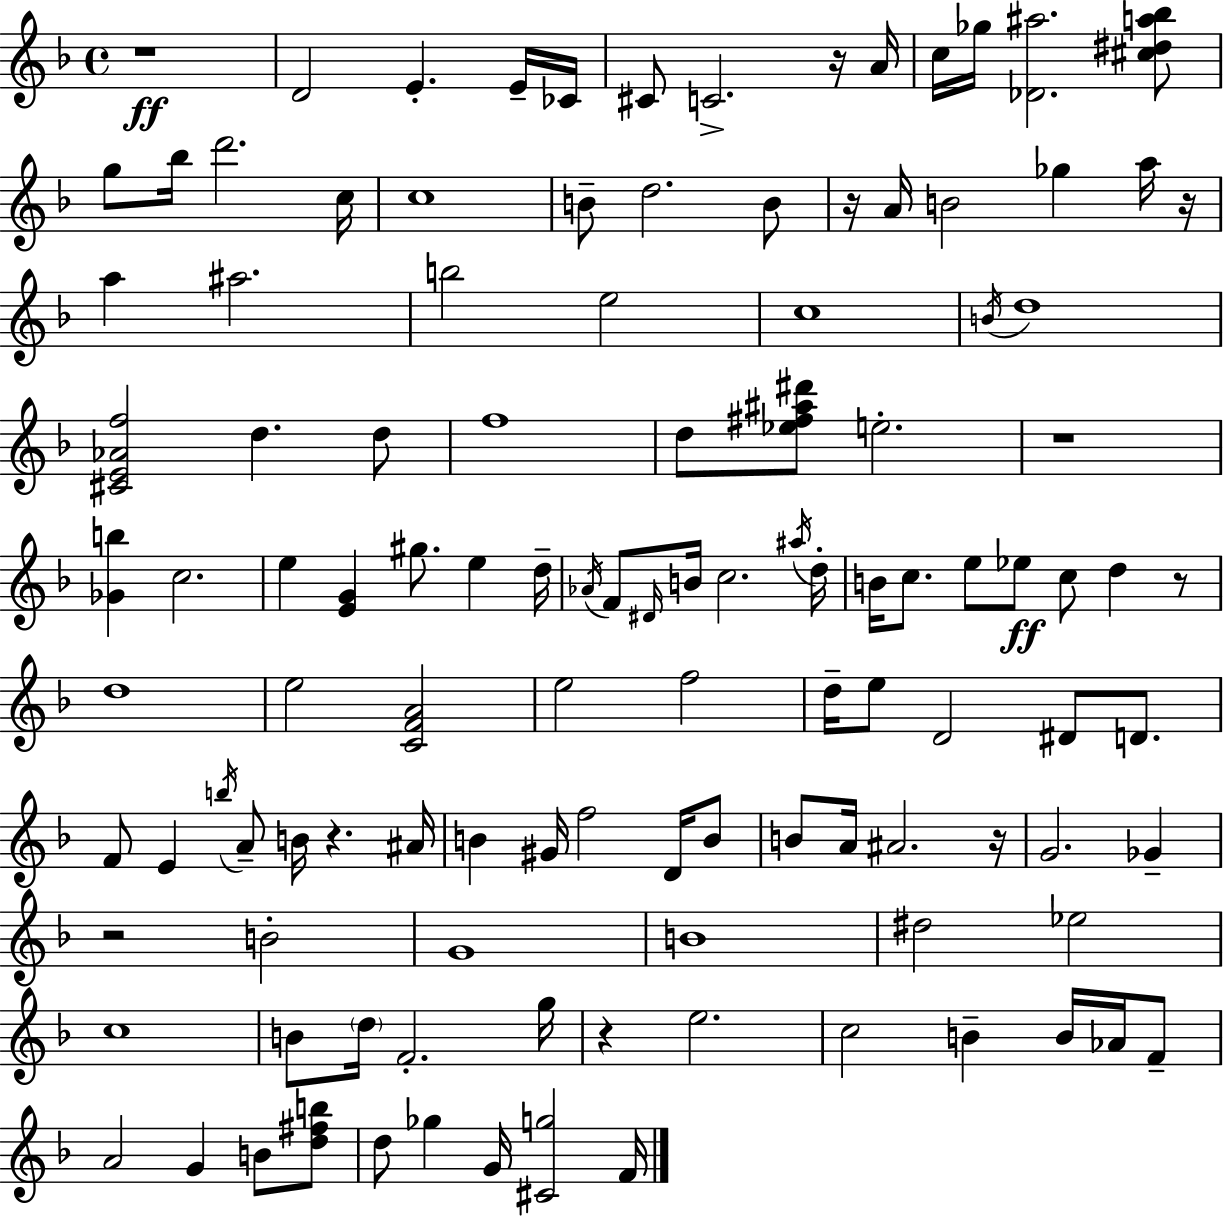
X:1
T:
M:C
L:1/8
K:F
!ff!z8 | D4 .E3 !tenuto!E/2 _C/2 | ^C !accent!=C6 z/2 A/2 | c/2 _g/2 [_D^a]6 [^c^d=ab] |
g b/2 d'6 c/2 | c8 | !tenuto!=B d6 =B | z/2 A/2 =B4 _g2 a/2 z/2 |
a2 ^a6 | =b4 e4 | c8 | {/=B/2} d8 |
[^CE_Af]4 d3 d | f8 | d [_e^f^a^d'] .=e6 | z8 |
[_G=b]2 c6 | e2 [EG]2 ^g3/2 e2 !tenuto!d/2 | {/_A/2} F {^D/2} =B/2 c6 {/^a/2} .=d/2 | =B/2 c3/2 e !ff!_e c d2 z |
d8 | e4 [CFA]4 | e4 f4 | !tenuto!d/2 e D4 ^D =D3/2 |
F E2 {/=b/2} !tenuto!A =B/2 z3 ^A/2 | =B2 ^G/2 f4 D/2 =B | =B A/2 ^A6 z/2 | G6 !tenuto!_G2 |
z4 .=B4 | G8 | =B8 | ^d4 _e4 |
c8 | =B d/2 .F6 g/2 | z2 e6 | c4 !tenuto!=B2 =B/2 _A/2 !tenuto!F |
A4 G2 =B [d^f=b] | d _g2 =G/2 [^C=g]4 F/2 |]